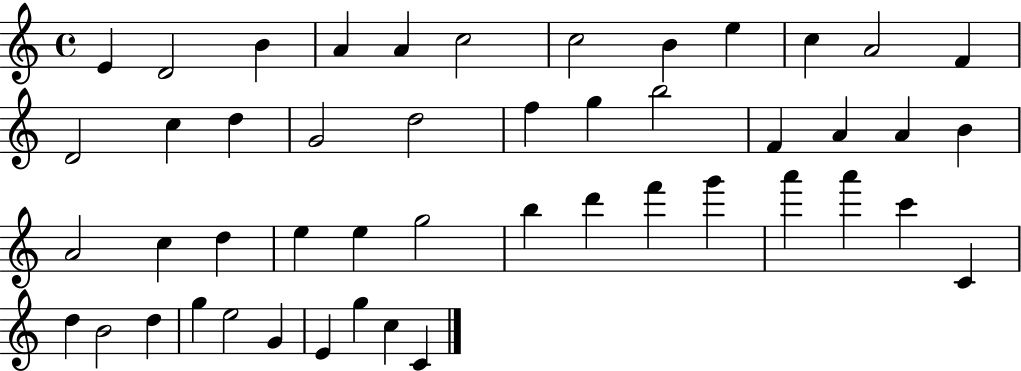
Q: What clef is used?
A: treble